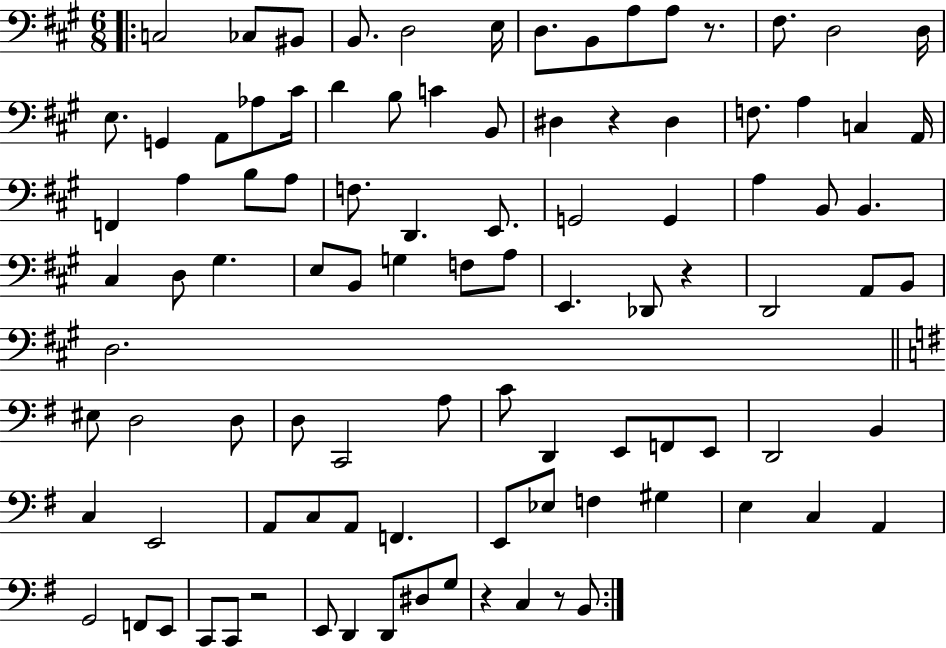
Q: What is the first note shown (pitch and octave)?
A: C3